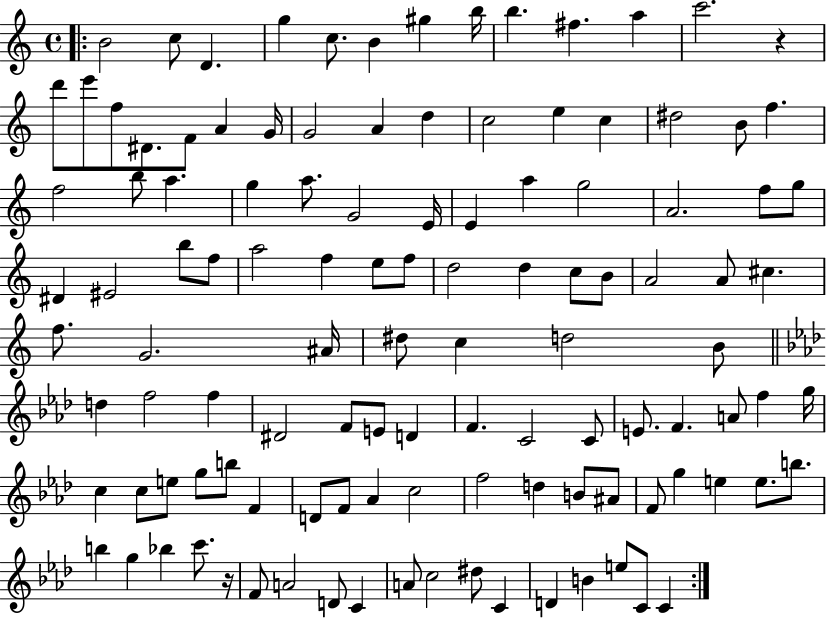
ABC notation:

X:1
T:
M:C
L:1/8
K:C
|: B4 c D3 | g2 c3/2 B2 ^g2 b/2 | b3 ^f3 a2 | c'6 z2 |
d' e' f ^D3/2 F A2 G/2 | G4 A2 d2 | c4 e2 c2 | ^d4 B f3 |
f4 b a3 | g2 a3/2 G4 E/2 | E2 a2 g4 | A6 f g |
^D2 ^E4 b f | a4 f2 e f | d4 d2 c B | A4 A ^c3 |
f3/2 G6 ^A/2 | ^d c2 =d4 B ||
K:Fm
=d2 f4 f2 | ^D4 F =E =D2 | F3 C4 C | =E3/2 F3 =A f2 g/2 |
c2 c =e g =b F2 | =D F A2 c4 | f4 =d2 =B ^A | F g2 =e2 =e3/2 =b3/2 |
=b2 g2 _b2 c'3/2 z/2 | F =A4 =D C2 | =A c4 ^d C2 | =D2 =B2 =e C C2 :|